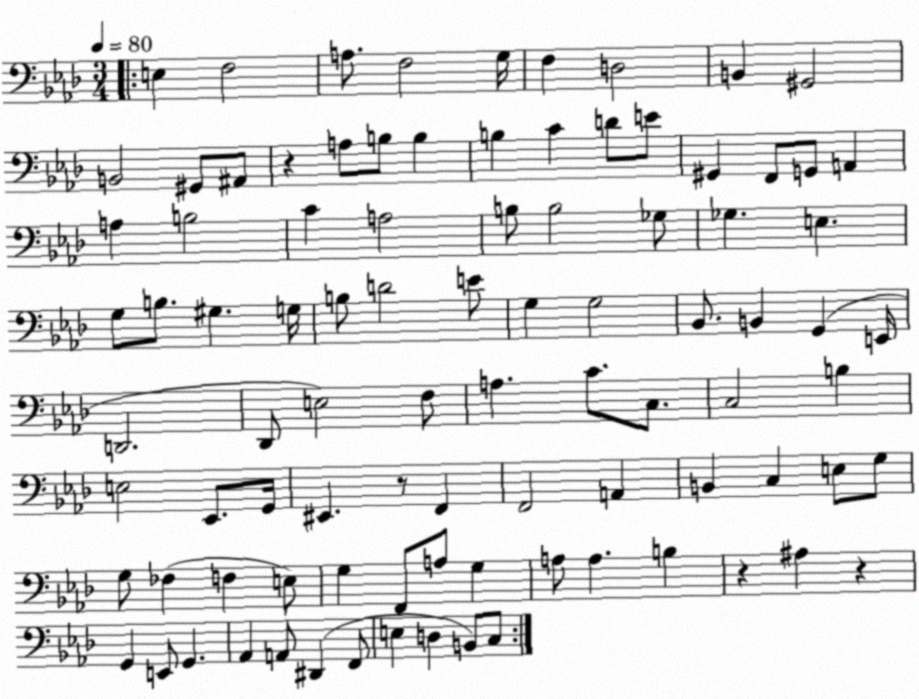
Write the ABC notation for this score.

X:1
T:
M:3/4
L:1/8
Q:1/4=80
K:Ab clef=bass
|: =E,2 F,4 | =A,3/2 F,4 G,/2 | F,2 =D,4 | =B,,2 ^G,,4 |
=B,,4 ^G,, ^A,, | z2 =A, =B, =B,2 | =B,2 C2 =D =E | ^G,,2 F,, =G,, =A,,2 |
=A,2 =B,4 | C2 =A,4 | =B, =B,4 _G, | _G,3 =E,3 |
G, =B,3/2 ^G,3 =G,/2 | =B, =D4 =E | G,2 G,4 | B,,3/2 =B,,2 (G,,2 =E,,/2 |
=D,,6 | D,, =E,4) F, | =A,3 C3/2 C,3/2 | C,4 =B,2 |
=E,4 _E,,3/2 G,,/2 | ^E,,3 z F,,2 | F,,4 =A,,2 | =B,,2 C,2 =E, G, |
G, (_F,2 =F,2 =E,) | G,2 F,, =A, G,2 | =A, =A,3 =B,2 | z2 ^A,2 z2 |
G,,2 =E,, G,,3 | A,,2 =A,, (^D,,2 F,, | =E,2 =D,2 =B,,) C, :|